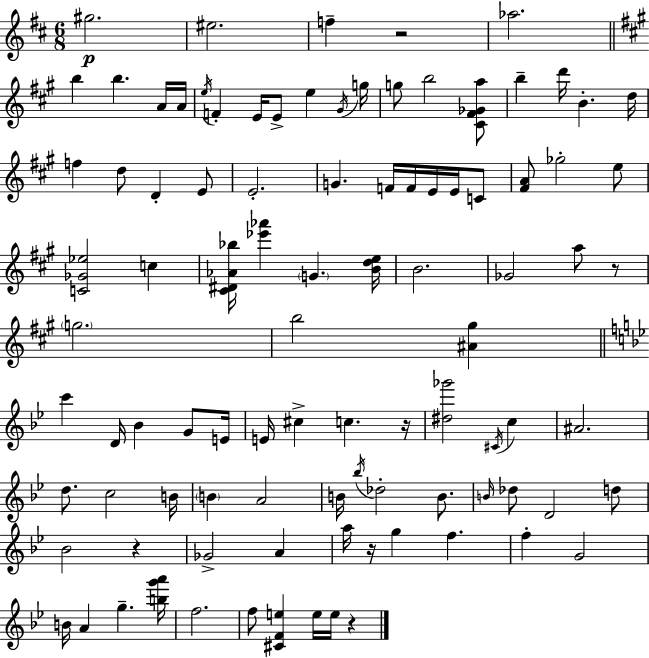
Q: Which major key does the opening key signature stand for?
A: D major